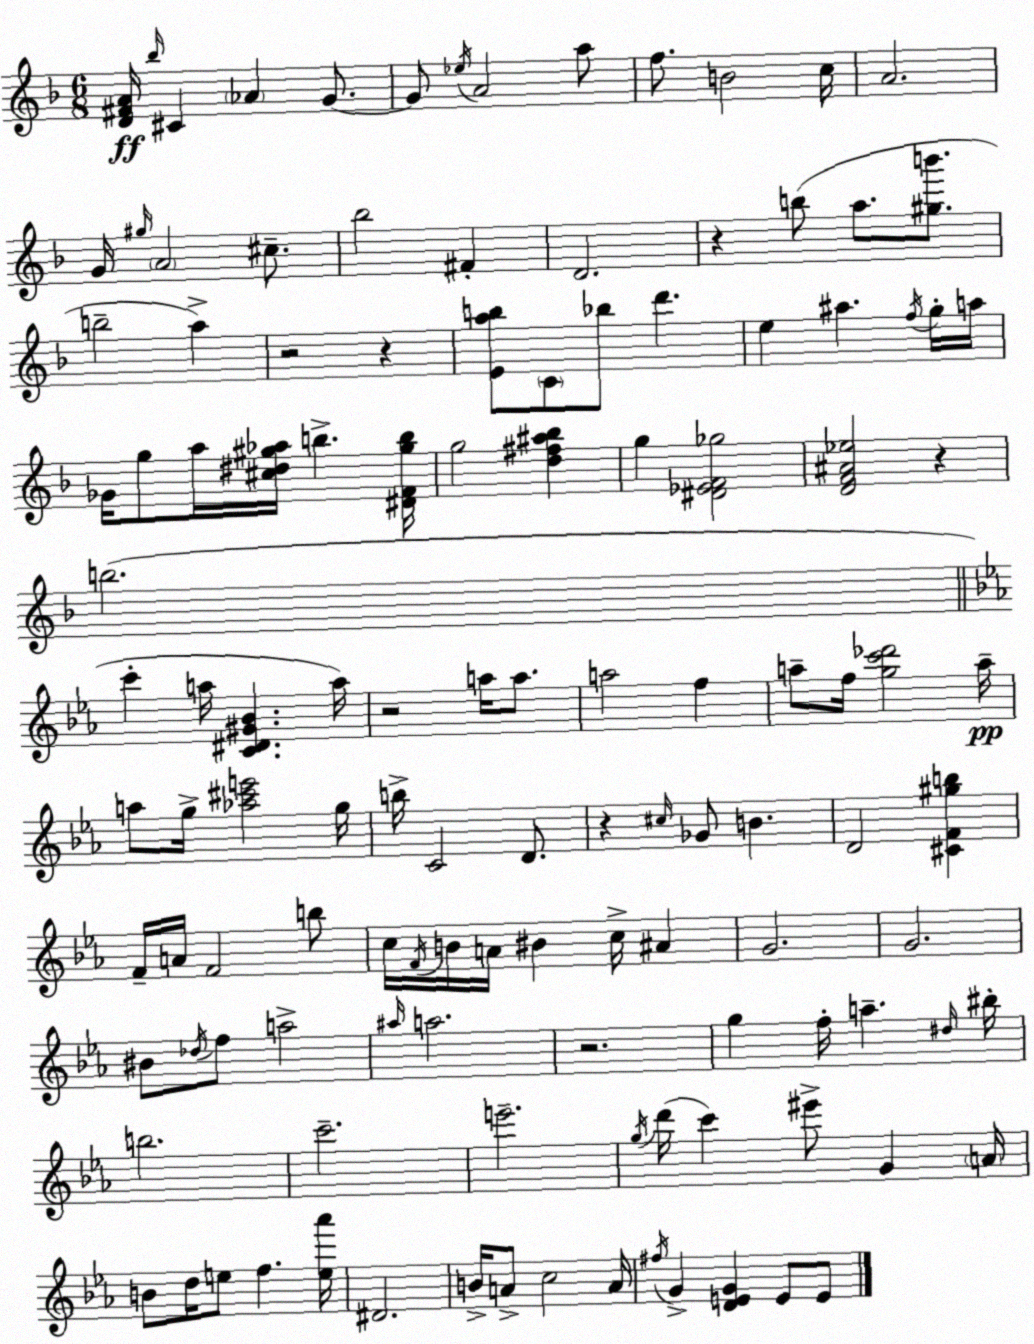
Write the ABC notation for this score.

X:1
T:
M:6/8
L:1/8
K:F
!ff![D^FA]/2 {b/2} ^C2 _A2 G3/2- | G {/_e/2} A4 a | f3/2 =B4 c/2 | A6 |
G/2 {^g/2} A4 !tenuto!^c3/2 | b4 .^F2 | D6 | z2 (=b a3/2 [^g=b']3/2 |
!tenuto!=b4 !accent!a2) | z4 z2 | [Ea=b] C _b d'3 | e2 ^a3 {/f/2} .g/2 =a/2 |
_G/2 =g a/2 [^c^d^g_a]/2 !accent!=b3 [^DF^g=b]/2 | g4 [d^f^ab]2 | g2 [^D_EF_g]4 | [DF^A_e]4 z2 |
(=b6 ||
K:Eb
.c'2 =a/2 [C^D^GB]3 =a/2) | z4 =a/2 =a3/2 | =a4 f2 | !tenuto!=a f/2 [gc'_d']4 !pp!!tenuto!=a/2 |
=a !accent!g/2 [_a^c'=e']4 g/2 | !accent!=b/2 C4 D3/2 | z2 {^c/2} _G =B3 | D4 [^CF^g=b]2 |
!tenuto!F/2 =A/2 F4 =b | c/2 {/F/2} =B/2 =A/2 ^B2 !accent!c/2 ^A2 | G6 | G6 |
^B {/_d/2} f !accent!=a4 | {^a/2} =a6 | z6 | g2 .f/2 !tenuto!=a3 {^d/2} .^b/2 |
=b6 | !tenuto!c'6 | !tenuto!=e'6 | {/g/2} (d'/2 c'2) !accent!^e' G2 =A/2 |
=B d/2 =e f3 [=ea']/2 | ^D6 | !accent!=B/2 !accent!=A c4 =A/2 | {/^f/2} !accent!G2 [D=EG]2 =E =E |]